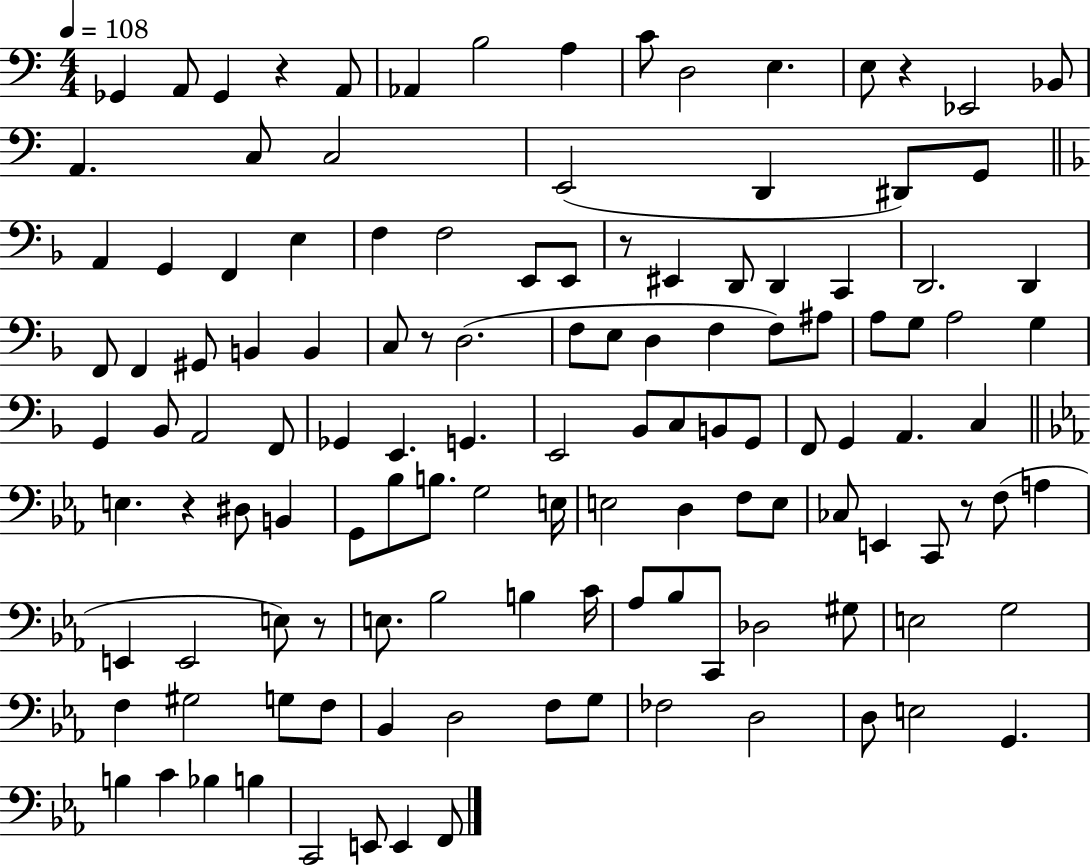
X:1
T:
M:4/4
L:1/8
Q:1/4=108
K:C clef=bass
_G,,2 A,, _G,,2 z2 A,, | _A,,2 B,4 =A,2 | C D,4 E,3 | E, z2 _E,,4 _B,, |
A,,3 C, C,4 | (E,,4 D,,2 ^D,,) G,, ||
K:F clef=bass
A,,2 G,,2 F,,2 E,2 | F,2 F,4 E,, E,, | z ^E,,2 D,, D,,2 C,,2 | D,,6 D,,2 |
F,, F,,2 ^G,, =B,,2 =B,,2 | C, z (D,6 | F, E, D,2 F,2 F,) ^A, | A, G, A,4 G,2 |
G,,2 B,, A,,4 F,, | _G,,2 E,,3 =G,,3 | E,,4 B,, C, =B,, G,, | F,, G,,2 A,,3 C,2 ||
K:Cm clef=bass
=E,3 z2 ^D, =B,,2 | G,, B, =B,3/2 G,4 =E,/2 | =E,4 D,2 F, =E, | _C, =E,,2 =C,, z (F, =A,2 |
=E,,2 =E,,4 =E,) z | =E,3/2 B,4 =B,2 C/2 | A, B, C,, _D,4 ^G, | =E,4 G,4 |
F,2 ^G,4 =G, F, | B,,2 D,4 F, G, | _F,4 D,4 | D, =E,4 G,,3 |
=B,2 C2 _B,2 =B,2 | C,,4 =E,, =E,,2 F,, |]